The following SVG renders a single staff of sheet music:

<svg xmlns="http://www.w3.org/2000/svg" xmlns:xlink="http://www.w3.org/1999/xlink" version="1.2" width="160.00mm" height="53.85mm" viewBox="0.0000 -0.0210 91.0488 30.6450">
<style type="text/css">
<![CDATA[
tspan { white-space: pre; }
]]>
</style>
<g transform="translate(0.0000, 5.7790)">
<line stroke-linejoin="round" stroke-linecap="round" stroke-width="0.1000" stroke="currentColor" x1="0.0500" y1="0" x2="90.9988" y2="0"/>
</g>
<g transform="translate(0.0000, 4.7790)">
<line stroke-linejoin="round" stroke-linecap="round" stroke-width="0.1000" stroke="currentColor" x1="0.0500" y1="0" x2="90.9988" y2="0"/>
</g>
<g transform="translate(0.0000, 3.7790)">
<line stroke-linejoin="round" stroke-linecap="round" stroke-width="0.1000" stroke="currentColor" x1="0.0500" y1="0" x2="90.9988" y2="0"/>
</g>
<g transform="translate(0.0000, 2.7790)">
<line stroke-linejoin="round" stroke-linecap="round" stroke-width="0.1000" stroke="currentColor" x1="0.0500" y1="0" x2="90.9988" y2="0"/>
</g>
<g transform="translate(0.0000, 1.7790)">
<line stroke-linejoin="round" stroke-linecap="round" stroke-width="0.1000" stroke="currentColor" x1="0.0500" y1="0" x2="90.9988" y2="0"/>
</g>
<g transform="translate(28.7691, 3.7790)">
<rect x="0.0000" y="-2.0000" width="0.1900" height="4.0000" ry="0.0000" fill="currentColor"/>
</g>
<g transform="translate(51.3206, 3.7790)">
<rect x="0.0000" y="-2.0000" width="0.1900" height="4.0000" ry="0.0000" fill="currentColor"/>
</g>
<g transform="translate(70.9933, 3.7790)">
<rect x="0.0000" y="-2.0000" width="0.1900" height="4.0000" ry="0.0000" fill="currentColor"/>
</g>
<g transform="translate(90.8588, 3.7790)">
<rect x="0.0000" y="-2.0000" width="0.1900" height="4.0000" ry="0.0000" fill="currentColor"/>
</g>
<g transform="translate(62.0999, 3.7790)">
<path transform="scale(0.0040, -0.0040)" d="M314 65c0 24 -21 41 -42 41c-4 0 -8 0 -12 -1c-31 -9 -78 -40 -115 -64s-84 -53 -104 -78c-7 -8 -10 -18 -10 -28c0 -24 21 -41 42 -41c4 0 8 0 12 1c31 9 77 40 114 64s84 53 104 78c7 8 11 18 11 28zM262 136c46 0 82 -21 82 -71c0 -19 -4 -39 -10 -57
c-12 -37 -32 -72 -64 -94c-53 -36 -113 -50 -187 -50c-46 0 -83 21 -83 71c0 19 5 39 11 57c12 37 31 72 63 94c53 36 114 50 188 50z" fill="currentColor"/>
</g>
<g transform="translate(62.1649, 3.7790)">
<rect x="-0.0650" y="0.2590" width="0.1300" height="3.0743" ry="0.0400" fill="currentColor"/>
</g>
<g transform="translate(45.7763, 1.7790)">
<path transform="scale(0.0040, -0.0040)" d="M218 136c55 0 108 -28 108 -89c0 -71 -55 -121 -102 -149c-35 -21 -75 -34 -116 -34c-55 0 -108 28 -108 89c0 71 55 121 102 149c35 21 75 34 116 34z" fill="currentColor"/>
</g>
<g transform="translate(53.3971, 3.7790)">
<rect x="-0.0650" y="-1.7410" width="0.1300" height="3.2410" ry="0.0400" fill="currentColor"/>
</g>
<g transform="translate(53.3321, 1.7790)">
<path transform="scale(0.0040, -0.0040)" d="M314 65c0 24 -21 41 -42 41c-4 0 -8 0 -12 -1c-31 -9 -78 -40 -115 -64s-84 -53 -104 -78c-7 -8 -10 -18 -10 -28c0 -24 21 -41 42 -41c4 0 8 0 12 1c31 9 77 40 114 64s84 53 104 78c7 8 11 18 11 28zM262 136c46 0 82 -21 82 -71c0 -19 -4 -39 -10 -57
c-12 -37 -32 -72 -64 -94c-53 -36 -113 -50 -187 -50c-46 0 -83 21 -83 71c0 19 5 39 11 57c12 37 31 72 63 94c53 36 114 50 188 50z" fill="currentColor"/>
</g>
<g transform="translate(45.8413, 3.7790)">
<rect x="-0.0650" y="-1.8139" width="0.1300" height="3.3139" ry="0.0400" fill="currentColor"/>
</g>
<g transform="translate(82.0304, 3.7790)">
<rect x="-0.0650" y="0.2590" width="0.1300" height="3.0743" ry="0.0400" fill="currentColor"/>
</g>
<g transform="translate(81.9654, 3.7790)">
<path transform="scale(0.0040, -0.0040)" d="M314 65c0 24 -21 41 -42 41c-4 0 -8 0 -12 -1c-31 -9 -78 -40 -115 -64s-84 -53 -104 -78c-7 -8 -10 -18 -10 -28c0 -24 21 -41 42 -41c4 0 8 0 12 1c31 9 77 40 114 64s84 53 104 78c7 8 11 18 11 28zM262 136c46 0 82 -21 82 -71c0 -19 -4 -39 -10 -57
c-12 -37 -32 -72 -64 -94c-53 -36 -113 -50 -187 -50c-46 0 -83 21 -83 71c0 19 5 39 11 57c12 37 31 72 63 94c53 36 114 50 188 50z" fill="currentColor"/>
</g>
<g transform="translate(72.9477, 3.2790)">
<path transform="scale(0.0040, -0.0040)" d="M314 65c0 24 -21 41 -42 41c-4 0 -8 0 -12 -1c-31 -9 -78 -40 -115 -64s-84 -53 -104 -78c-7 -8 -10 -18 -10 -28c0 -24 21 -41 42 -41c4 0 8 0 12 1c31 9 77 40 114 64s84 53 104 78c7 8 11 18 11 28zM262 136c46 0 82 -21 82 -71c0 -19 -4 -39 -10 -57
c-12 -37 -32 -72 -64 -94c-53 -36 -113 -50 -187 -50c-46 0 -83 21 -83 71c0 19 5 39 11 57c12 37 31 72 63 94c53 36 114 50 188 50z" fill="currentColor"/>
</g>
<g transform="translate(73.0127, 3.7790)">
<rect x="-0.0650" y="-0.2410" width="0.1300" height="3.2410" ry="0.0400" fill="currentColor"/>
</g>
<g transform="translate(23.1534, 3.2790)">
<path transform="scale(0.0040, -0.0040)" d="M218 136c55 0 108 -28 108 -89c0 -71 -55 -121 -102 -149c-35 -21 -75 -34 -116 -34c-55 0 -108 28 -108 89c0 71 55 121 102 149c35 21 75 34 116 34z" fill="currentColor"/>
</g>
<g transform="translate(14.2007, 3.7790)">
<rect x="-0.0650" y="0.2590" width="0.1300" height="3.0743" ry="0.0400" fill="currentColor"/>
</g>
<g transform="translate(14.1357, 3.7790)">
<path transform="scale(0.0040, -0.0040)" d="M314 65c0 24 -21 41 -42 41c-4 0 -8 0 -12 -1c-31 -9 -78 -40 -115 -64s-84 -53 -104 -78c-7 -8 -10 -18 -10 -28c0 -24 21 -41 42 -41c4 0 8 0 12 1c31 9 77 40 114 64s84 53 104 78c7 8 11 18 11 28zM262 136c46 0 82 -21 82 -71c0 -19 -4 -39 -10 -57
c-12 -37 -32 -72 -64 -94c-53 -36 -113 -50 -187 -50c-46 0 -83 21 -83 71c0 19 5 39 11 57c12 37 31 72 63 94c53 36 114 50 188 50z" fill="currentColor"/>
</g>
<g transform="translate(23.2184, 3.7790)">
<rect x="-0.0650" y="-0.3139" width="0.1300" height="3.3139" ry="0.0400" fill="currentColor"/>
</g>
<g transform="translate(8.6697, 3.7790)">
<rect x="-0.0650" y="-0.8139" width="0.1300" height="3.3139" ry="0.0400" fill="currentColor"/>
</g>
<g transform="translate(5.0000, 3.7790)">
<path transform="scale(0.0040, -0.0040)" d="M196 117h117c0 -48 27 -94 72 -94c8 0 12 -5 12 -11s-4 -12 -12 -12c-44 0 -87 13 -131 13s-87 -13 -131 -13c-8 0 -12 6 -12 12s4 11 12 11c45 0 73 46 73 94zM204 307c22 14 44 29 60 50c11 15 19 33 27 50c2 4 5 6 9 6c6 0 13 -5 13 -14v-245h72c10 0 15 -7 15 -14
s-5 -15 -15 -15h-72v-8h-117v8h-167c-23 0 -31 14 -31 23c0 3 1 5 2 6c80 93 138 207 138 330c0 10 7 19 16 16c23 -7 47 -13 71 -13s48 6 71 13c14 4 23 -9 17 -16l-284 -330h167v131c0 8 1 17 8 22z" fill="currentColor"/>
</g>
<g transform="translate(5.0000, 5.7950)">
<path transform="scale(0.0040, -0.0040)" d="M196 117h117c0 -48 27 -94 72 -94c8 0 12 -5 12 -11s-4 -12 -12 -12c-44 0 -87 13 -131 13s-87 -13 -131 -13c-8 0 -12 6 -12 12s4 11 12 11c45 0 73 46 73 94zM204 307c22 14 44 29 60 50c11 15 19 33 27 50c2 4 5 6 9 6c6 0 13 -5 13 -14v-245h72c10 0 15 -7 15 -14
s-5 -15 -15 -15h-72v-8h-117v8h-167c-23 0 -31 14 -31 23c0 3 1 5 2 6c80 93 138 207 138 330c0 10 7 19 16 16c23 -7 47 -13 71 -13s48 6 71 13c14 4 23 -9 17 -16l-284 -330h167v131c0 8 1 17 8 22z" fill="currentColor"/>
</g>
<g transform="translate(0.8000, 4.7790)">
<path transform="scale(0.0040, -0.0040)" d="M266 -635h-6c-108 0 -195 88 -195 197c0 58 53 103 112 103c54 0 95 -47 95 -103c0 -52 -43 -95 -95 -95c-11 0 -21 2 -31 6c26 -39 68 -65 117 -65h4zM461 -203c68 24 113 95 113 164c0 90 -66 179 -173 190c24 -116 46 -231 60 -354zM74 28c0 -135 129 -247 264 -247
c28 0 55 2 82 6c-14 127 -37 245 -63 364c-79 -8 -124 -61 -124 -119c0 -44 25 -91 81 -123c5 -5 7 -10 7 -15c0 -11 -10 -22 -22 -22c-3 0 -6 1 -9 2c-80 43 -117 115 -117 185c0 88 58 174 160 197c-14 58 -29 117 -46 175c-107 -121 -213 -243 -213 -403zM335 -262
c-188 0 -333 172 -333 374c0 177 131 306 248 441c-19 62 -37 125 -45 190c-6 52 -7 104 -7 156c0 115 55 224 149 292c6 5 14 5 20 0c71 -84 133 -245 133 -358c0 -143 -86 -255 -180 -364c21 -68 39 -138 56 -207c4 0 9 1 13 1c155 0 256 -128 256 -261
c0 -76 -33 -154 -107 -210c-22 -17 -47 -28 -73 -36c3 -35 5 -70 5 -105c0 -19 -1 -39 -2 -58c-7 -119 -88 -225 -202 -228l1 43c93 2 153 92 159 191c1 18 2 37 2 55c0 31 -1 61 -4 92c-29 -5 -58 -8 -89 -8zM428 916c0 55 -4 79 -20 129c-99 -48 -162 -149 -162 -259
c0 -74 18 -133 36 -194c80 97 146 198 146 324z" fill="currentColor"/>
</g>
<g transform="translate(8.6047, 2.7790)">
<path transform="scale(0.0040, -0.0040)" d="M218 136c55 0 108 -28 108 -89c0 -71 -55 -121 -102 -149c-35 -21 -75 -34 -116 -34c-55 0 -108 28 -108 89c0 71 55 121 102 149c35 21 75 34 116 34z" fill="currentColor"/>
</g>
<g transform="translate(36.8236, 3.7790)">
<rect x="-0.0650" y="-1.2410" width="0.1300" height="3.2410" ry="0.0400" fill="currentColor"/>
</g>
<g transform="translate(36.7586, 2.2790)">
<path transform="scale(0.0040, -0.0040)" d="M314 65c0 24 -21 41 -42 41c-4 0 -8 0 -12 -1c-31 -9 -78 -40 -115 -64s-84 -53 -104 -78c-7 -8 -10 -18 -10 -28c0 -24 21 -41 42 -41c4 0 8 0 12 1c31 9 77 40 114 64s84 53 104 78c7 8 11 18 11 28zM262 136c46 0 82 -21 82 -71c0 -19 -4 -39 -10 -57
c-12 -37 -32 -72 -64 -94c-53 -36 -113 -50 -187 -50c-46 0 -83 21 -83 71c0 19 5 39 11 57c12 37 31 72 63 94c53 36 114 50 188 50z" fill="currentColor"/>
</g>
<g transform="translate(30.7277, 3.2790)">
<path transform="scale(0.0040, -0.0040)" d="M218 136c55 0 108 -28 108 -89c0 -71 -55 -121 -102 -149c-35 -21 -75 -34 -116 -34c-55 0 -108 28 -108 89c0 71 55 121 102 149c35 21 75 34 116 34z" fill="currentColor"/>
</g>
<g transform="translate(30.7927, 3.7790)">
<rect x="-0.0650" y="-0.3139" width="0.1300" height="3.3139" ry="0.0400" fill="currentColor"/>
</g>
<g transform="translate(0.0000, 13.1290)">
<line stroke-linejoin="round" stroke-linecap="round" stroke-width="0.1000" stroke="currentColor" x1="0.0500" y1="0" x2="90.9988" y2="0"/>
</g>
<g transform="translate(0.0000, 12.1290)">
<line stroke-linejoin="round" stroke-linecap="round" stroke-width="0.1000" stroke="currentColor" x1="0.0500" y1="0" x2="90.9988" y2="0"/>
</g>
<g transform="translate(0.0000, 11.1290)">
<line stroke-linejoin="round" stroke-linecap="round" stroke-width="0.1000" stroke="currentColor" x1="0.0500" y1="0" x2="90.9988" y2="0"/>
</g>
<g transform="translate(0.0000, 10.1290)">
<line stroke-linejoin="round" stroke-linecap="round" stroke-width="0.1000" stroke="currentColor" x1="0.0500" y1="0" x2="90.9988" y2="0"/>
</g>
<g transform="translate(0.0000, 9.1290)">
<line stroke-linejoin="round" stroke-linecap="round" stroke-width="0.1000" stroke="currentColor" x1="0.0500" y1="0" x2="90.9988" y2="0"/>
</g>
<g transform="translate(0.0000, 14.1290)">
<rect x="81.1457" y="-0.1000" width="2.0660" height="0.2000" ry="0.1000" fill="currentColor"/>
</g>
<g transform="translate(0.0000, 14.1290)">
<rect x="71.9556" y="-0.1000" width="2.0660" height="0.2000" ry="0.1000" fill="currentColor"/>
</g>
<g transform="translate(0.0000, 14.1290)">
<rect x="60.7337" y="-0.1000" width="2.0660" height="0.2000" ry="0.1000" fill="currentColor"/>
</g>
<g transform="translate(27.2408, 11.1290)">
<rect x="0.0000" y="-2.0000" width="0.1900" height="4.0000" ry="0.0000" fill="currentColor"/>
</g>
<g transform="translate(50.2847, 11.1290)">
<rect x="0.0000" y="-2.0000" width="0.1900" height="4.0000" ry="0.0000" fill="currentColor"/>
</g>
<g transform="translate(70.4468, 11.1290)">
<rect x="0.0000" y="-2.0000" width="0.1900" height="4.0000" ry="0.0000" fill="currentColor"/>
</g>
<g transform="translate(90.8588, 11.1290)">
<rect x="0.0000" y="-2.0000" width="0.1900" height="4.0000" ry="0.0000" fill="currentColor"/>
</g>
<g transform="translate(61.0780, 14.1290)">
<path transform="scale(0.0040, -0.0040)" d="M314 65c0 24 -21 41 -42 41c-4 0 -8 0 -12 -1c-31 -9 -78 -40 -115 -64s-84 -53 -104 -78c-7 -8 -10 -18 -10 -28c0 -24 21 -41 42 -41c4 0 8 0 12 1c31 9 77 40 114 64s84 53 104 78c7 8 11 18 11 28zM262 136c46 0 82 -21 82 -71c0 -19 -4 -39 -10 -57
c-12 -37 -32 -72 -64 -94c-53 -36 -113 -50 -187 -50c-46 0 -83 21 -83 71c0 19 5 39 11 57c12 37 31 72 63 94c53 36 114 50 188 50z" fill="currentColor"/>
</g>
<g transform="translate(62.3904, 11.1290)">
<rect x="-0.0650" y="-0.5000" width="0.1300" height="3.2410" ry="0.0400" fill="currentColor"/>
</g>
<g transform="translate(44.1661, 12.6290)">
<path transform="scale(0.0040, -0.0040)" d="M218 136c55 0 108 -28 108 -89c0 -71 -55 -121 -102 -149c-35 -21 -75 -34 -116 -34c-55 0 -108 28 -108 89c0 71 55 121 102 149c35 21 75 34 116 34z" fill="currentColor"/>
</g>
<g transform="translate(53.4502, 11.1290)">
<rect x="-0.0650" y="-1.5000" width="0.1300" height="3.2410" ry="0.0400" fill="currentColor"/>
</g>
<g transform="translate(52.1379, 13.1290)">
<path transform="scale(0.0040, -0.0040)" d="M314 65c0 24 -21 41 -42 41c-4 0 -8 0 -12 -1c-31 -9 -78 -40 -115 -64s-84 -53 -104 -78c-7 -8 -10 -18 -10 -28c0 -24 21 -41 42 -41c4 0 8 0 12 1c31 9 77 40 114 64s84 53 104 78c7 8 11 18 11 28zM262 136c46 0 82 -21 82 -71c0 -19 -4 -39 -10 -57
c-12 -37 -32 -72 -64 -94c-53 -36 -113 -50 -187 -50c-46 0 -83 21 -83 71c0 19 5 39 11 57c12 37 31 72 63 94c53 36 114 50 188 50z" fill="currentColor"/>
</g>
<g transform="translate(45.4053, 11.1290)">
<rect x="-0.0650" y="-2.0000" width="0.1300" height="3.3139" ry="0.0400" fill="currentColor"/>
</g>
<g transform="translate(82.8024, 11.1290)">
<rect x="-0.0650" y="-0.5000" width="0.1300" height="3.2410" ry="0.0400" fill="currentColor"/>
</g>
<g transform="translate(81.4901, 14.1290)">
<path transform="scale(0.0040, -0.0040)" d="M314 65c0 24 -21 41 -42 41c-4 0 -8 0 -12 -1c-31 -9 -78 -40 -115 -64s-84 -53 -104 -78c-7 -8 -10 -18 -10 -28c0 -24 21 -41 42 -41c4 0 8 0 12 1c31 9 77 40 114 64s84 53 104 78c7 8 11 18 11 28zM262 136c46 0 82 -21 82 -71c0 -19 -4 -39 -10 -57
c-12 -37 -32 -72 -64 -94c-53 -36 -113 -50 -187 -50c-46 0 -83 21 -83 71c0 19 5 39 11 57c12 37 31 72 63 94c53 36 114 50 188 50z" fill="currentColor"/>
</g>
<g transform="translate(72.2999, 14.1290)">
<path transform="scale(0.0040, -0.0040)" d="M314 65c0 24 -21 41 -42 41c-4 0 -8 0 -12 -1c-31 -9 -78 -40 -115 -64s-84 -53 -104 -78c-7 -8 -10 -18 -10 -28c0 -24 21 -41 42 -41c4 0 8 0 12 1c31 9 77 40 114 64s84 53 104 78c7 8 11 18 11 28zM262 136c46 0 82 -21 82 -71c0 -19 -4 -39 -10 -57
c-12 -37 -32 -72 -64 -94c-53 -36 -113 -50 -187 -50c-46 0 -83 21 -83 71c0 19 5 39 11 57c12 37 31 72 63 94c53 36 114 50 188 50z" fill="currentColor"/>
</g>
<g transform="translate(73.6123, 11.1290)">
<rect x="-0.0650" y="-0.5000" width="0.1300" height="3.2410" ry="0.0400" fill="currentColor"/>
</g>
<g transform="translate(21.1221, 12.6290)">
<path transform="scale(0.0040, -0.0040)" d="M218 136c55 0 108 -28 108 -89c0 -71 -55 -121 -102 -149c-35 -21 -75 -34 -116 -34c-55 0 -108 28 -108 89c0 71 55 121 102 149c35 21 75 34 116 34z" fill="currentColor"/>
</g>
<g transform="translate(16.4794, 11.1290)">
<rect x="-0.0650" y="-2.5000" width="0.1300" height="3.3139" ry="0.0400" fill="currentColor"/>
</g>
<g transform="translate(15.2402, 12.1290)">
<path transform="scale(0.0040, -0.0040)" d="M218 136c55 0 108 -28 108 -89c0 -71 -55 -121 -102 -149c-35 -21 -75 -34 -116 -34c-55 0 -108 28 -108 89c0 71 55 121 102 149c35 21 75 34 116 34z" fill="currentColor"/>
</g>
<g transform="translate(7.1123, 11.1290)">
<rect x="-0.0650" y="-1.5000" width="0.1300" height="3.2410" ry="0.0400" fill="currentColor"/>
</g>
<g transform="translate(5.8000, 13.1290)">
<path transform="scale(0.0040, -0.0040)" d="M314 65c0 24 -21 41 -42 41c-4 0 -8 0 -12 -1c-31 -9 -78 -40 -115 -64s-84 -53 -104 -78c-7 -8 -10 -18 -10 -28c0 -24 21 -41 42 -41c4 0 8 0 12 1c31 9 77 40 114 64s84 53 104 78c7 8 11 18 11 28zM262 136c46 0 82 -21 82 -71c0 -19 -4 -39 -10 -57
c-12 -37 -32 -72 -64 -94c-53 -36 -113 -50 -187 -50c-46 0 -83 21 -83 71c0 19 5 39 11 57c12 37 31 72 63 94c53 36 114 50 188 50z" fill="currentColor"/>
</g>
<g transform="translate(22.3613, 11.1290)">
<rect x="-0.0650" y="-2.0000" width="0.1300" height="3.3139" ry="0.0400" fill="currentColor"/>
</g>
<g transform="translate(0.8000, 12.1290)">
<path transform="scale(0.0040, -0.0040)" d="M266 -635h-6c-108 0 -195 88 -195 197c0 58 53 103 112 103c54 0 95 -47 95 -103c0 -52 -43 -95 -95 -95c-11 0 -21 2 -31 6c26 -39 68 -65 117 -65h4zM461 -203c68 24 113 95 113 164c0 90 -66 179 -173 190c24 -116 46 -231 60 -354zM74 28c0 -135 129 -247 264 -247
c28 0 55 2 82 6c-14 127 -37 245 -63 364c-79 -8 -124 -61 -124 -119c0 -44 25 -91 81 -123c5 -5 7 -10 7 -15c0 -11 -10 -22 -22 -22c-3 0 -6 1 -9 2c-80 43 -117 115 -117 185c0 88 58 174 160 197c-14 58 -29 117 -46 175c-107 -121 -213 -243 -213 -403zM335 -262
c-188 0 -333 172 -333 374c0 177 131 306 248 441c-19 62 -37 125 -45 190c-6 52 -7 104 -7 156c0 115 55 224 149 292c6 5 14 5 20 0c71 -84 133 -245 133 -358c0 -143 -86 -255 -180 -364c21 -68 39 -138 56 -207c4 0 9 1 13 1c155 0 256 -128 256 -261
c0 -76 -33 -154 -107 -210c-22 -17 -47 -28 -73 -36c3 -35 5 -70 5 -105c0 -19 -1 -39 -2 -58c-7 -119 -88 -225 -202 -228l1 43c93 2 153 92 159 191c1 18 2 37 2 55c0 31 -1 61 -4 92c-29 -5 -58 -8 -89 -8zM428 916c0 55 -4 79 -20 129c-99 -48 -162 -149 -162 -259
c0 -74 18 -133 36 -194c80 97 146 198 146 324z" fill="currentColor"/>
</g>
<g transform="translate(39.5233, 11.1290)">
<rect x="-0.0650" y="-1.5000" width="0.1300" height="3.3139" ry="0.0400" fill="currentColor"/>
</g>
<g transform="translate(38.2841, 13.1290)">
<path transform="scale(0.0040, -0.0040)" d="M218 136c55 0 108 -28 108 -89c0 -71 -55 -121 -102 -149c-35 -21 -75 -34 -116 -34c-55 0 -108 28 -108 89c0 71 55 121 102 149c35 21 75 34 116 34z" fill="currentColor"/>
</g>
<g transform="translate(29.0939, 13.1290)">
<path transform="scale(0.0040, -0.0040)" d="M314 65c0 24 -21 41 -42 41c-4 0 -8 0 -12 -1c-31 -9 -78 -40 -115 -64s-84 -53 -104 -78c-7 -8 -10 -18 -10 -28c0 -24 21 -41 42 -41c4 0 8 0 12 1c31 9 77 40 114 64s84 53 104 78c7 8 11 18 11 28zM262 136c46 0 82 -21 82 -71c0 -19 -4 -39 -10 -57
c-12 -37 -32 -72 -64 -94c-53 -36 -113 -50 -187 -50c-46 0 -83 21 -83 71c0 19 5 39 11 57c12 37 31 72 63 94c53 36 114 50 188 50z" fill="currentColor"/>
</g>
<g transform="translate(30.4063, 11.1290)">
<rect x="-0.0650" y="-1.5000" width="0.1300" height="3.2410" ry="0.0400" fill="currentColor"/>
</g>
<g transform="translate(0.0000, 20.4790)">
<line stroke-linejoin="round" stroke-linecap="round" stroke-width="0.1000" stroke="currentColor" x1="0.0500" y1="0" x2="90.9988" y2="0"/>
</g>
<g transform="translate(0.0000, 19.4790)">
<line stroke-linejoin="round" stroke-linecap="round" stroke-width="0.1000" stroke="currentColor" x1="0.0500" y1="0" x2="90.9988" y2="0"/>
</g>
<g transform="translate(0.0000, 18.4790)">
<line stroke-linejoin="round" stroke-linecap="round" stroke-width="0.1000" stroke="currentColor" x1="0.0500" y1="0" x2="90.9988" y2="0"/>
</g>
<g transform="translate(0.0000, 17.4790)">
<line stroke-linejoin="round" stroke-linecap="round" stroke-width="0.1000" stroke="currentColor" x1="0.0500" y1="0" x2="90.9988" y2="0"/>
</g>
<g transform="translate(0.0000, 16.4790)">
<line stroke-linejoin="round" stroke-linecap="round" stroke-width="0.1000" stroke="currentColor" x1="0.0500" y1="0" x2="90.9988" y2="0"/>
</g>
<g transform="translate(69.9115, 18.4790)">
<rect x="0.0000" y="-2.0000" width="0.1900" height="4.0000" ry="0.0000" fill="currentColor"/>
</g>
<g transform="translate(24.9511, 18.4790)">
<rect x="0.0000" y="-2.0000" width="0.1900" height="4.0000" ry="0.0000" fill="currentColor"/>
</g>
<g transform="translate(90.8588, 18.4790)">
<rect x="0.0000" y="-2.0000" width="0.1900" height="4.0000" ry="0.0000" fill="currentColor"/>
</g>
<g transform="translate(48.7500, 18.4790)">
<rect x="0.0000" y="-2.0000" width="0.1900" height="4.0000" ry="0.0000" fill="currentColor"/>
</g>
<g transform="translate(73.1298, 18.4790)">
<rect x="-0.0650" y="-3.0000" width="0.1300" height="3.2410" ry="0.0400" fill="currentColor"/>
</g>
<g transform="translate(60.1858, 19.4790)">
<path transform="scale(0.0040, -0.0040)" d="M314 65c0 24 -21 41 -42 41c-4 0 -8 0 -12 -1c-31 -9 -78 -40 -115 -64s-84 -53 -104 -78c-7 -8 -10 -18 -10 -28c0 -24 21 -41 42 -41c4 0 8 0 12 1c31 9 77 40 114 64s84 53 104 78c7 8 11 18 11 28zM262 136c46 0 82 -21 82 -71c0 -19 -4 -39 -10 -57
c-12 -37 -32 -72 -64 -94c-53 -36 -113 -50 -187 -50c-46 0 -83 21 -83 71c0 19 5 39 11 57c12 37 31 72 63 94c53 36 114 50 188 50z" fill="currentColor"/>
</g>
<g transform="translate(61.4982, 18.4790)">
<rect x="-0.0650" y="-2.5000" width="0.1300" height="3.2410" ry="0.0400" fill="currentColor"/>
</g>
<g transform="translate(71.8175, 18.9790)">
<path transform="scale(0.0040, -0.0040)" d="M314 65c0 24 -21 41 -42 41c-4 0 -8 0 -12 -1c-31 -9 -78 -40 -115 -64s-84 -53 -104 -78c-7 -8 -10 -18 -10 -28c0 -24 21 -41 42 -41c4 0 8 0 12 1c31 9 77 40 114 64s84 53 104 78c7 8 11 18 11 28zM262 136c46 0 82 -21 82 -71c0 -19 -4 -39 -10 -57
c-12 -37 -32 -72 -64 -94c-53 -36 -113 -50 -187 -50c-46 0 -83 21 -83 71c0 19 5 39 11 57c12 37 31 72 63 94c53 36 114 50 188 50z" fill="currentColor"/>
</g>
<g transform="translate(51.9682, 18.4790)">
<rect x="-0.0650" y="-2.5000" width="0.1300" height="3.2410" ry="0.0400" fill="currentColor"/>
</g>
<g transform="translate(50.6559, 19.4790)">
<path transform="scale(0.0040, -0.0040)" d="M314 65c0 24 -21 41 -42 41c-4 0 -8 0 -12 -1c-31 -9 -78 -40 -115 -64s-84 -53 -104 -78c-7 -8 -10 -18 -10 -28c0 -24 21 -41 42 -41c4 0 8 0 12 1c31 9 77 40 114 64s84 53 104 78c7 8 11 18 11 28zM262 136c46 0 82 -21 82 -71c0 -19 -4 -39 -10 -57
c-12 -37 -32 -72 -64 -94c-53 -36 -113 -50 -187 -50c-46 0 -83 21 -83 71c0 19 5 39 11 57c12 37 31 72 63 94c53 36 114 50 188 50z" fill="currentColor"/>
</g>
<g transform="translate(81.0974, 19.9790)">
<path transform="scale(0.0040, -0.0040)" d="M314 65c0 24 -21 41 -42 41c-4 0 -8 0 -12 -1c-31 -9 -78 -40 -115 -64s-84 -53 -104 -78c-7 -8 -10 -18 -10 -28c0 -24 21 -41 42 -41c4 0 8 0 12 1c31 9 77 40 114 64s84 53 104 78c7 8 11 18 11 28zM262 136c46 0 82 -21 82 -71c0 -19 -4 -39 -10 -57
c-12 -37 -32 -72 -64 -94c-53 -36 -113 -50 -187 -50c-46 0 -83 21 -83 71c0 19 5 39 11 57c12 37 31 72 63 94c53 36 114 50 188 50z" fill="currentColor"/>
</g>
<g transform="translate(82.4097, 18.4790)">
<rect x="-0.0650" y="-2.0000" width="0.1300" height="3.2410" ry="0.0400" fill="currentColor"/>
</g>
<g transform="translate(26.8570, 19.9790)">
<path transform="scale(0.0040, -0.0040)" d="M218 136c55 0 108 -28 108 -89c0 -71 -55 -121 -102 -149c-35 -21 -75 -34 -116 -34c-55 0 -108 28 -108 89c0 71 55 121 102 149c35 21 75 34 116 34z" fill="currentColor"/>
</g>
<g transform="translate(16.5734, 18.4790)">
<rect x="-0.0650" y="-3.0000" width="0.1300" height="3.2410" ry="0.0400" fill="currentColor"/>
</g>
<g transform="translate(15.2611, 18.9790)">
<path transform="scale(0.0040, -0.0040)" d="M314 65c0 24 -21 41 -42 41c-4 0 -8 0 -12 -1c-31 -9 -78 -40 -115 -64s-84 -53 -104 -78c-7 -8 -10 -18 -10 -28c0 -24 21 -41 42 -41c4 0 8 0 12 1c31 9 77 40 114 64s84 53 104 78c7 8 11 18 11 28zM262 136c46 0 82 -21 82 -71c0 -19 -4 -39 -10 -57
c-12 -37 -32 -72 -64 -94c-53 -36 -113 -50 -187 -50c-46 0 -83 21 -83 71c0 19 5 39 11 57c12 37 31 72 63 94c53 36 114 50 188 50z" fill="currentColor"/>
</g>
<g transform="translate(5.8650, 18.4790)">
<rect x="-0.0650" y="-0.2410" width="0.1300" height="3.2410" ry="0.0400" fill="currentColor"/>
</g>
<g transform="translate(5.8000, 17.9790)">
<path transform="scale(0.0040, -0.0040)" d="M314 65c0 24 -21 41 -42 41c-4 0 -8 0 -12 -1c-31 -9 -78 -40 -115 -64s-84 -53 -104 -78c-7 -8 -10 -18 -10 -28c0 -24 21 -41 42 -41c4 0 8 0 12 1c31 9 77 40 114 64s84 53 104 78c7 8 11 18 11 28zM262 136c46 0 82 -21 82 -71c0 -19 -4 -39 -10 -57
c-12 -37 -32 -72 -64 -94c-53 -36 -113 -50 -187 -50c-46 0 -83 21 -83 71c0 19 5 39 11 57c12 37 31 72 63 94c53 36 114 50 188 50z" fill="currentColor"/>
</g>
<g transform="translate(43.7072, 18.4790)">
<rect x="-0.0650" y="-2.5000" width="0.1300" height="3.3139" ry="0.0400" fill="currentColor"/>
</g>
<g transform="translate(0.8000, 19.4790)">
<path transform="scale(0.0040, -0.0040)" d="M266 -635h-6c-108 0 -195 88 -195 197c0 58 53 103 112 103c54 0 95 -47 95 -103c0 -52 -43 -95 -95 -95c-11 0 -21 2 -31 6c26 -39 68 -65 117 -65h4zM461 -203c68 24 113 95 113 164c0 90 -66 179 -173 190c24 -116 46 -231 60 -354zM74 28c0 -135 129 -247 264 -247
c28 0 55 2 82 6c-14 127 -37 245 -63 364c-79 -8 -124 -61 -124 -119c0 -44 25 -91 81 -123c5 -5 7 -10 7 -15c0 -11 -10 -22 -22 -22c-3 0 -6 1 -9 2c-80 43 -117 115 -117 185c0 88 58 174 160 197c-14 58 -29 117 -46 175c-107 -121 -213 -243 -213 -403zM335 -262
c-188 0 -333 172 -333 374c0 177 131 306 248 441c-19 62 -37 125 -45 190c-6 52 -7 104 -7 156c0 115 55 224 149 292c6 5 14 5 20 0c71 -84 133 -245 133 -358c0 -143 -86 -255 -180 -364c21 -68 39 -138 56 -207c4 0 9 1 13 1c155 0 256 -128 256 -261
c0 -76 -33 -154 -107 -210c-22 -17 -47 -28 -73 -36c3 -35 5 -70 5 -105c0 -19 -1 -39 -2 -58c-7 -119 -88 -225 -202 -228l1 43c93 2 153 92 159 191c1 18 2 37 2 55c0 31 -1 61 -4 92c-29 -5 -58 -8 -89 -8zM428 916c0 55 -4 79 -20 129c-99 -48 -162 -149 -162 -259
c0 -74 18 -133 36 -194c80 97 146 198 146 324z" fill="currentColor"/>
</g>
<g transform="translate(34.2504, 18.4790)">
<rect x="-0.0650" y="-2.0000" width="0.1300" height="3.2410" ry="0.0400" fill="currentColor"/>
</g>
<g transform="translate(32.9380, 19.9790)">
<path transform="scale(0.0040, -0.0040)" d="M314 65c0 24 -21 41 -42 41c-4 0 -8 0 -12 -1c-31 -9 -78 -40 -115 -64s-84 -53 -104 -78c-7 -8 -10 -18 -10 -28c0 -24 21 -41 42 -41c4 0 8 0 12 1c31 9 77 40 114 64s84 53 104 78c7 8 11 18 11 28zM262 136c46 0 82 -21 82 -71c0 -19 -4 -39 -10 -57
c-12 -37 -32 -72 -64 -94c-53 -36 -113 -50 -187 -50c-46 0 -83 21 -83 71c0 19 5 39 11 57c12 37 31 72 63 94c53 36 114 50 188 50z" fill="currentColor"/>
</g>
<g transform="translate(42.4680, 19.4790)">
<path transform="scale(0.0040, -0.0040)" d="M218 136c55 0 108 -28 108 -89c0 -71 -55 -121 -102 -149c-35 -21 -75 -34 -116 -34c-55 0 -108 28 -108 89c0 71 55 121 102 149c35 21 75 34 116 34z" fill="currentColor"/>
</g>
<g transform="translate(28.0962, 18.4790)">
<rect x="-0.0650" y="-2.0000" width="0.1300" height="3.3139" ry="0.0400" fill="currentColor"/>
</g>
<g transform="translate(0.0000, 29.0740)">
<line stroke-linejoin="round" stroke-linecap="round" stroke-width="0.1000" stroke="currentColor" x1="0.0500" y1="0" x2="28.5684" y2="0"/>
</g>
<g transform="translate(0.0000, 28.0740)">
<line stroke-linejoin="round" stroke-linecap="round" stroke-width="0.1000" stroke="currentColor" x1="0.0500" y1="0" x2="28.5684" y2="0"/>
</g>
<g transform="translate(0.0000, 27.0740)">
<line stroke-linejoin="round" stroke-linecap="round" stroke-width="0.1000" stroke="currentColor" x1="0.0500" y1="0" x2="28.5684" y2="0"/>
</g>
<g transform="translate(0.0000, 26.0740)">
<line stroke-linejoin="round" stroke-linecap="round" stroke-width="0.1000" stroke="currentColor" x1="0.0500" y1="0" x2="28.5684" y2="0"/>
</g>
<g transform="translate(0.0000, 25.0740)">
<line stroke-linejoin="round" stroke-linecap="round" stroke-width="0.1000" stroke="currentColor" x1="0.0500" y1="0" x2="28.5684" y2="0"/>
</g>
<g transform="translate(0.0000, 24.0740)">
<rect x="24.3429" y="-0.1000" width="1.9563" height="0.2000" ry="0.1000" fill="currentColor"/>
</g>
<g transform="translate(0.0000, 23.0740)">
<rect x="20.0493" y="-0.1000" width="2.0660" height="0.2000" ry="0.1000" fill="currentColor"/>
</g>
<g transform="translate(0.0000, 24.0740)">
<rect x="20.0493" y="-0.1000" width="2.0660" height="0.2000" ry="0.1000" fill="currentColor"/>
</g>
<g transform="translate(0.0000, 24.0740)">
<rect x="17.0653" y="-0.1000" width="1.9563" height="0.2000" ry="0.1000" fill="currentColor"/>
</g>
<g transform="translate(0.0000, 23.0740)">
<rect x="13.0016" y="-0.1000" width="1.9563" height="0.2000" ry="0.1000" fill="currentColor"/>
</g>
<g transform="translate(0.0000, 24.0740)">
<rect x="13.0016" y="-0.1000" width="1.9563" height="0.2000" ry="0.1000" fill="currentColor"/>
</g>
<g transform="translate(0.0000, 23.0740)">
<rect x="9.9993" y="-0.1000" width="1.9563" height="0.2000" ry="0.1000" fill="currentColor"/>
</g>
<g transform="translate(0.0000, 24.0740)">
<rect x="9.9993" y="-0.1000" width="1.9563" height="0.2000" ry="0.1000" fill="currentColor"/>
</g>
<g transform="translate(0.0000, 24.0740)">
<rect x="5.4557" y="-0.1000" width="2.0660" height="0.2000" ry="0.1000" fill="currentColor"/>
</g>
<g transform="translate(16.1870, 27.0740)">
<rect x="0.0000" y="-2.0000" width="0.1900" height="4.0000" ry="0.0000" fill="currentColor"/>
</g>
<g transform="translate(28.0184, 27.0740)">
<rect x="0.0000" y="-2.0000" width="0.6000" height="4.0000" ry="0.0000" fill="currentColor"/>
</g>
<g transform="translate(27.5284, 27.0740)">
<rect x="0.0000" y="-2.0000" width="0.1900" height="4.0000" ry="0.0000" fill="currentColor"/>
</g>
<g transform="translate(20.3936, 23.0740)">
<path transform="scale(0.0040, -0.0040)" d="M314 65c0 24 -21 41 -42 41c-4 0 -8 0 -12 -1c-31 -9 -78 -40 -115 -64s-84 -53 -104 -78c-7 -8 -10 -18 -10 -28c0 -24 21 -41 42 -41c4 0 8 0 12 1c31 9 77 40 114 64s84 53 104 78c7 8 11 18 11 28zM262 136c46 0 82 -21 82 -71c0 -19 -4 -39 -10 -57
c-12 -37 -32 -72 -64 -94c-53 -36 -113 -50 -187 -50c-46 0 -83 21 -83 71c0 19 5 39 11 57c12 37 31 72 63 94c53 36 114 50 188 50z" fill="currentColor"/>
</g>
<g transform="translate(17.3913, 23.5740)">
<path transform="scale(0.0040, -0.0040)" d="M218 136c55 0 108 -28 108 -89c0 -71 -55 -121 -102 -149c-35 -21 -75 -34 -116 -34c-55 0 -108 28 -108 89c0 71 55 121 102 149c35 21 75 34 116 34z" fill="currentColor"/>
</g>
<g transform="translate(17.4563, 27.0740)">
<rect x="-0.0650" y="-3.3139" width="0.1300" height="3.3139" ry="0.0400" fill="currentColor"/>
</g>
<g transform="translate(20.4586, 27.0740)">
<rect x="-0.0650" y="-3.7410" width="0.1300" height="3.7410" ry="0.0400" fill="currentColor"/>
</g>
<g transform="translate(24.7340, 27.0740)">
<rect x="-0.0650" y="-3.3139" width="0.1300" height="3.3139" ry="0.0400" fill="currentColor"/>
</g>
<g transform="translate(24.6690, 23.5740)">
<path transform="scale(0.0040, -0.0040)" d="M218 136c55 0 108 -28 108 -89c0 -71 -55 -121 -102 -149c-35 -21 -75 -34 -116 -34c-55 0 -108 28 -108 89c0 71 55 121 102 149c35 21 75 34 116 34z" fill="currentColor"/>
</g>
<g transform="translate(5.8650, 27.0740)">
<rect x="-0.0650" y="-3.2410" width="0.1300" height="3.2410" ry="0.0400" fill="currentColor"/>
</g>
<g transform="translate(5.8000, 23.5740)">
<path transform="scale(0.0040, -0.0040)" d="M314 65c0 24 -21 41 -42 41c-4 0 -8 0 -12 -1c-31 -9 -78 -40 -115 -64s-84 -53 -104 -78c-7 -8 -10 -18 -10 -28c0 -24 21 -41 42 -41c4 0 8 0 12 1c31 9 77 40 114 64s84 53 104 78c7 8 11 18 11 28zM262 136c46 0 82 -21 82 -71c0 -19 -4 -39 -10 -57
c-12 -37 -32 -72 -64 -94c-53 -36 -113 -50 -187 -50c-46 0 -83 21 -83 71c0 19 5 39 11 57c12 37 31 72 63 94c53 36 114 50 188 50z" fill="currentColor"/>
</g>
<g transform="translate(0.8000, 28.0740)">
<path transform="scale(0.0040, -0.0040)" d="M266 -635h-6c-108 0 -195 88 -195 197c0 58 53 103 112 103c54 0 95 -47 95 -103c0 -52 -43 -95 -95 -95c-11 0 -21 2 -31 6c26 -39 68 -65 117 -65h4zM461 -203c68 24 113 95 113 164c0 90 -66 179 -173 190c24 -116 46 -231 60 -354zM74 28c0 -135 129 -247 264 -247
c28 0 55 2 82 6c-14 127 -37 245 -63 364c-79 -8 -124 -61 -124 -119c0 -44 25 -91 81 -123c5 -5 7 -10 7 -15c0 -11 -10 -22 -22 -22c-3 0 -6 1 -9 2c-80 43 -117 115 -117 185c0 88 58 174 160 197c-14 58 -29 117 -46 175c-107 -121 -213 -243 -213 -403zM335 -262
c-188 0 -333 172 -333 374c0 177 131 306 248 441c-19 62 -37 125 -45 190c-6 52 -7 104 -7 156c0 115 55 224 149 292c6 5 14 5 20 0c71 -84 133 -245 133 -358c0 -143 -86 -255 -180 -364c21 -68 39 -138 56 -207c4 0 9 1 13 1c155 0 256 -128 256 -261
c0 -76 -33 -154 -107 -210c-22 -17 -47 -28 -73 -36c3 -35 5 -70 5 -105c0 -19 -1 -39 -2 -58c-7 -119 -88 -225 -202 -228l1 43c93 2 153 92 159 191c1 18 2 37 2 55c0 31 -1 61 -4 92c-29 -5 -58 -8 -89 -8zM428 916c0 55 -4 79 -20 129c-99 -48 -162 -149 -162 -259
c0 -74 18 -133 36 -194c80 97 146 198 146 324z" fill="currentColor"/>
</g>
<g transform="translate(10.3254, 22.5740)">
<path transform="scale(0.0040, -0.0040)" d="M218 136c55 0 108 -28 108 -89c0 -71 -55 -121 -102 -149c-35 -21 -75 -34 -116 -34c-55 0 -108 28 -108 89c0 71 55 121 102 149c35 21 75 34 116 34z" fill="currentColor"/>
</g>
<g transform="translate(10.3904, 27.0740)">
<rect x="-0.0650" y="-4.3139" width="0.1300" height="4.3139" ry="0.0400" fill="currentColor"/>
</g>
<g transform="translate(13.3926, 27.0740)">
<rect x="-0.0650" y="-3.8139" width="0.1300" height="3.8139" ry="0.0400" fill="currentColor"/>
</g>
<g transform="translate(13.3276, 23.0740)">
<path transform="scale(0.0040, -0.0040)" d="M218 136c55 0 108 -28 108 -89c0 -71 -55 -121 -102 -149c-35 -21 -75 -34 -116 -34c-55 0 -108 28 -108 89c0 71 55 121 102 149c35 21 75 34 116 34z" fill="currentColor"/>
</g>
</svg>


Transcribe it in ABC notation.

X:1
T:
M:4/4
L:1/8
K:C
d2 B4 c2 | c2 e4 f2 | f4 B4 | c4 B4 |
E4 G2 F2 | E4 E2 F2 | E4 C4 | C4 C4 |
c4 A4 | F2 F4 G2 | G4 G4 | A4 F4 |
b4 d'2 c'2 | b2 c'4 b2 |]